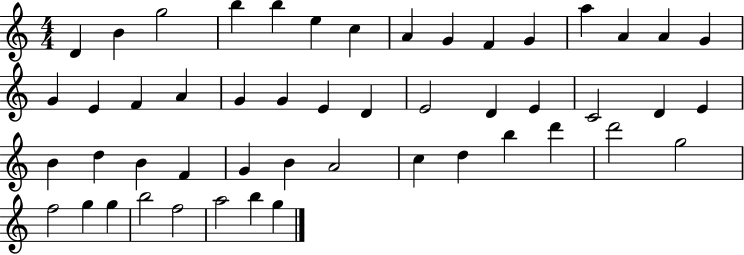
D4/q B4/q G5/h B5/q B5/q E5/q C5/q A4/q G4/q F4/q G4/q A5/q A4/q A4/q G4/q G4/q E4/q F4/q A4/q G4/q G4/q E4/q D4/q E4/h D4/q E4/q C4/h D4/q E4/q B4/q D5/q B4/q F4/q G4/q B4/q A4/h C5/q D5/q B5/q D6/q D6/h G5/h F5/h G5/q G5/q B5/h F5/h A5/h B5/q G5/q